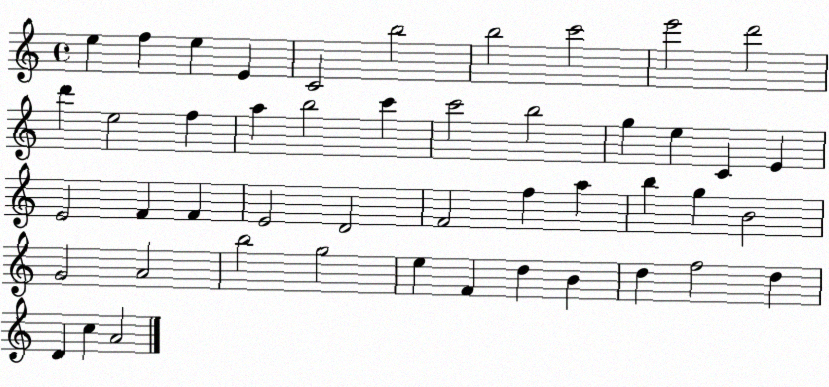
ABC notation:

X:1
T:
M:C
L:1/8
K:C
e2 f2 e2 E2 | C4 b4 | b4 c'4 | e'4 d'4 |
d'2 e4 f2 | a2 b4 c'2 | c'4 b4 | g2 e2 C2 E2 |
E4 F2 F2 | E4 D4 | F4 f2 a2 | b2 g2 B4 |
G4 A4 | b4 g4 | e2 F2 d2 B2 | d2 f4 d2 |
D2 c2 A4 |]